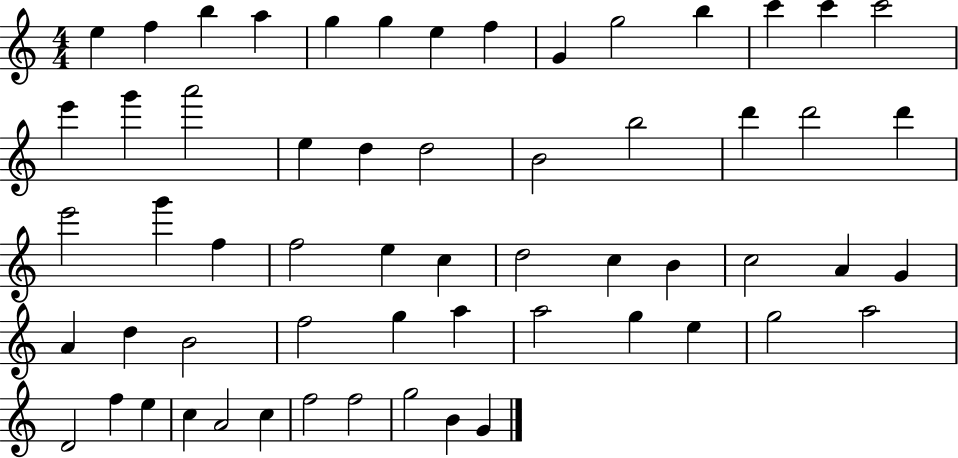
X:1
T:
M:4/4
L:1/8
K:C
e2 f2 b2 a2 | g2 g2 e2 f2 | G2 g4 b2 | c'2 c'2 c'4 |
e'2 g'2 a'4 | e2 d2 d4 | B4 b4 | d'2 d'4 d'2 |
e'4 g'2 f2 | f4 e2 c2 | d4 c2 B2 | c4 A2 G2 |
A2 d2 B4 | f4 g2 a2 | a4 g2 e2 | g4 a4 |
D4 f2 e2 | c2 A4 c2 | f4 f4 | g4 B2 G2 |]